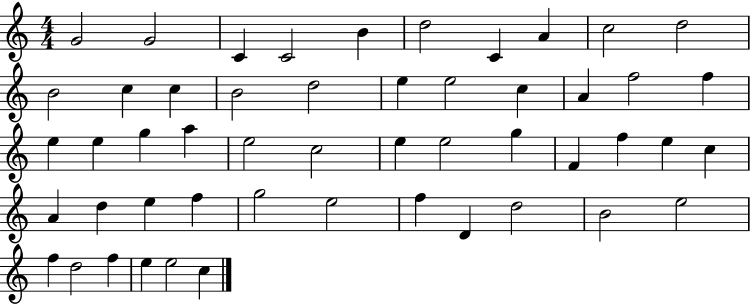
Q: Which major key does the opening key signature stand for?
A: C major